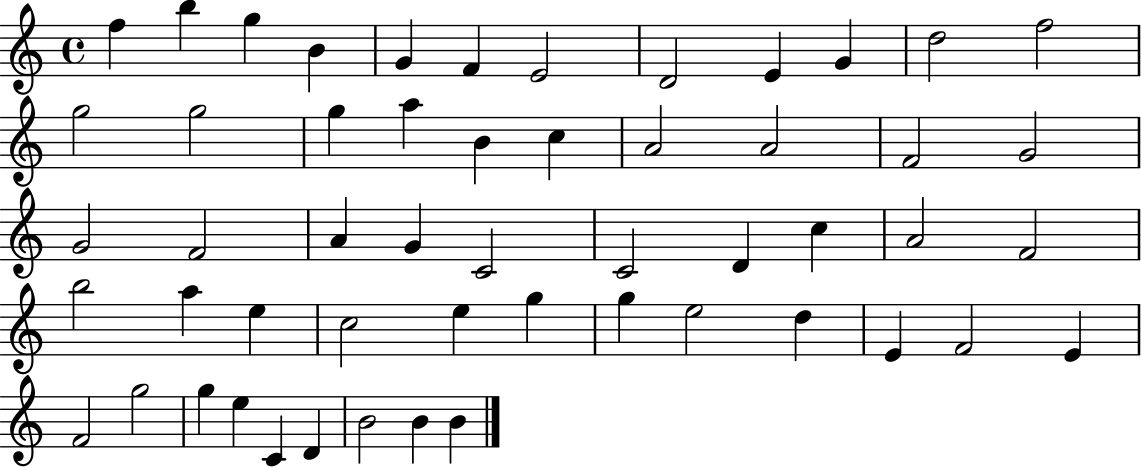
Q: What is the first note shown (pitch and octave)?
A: F5